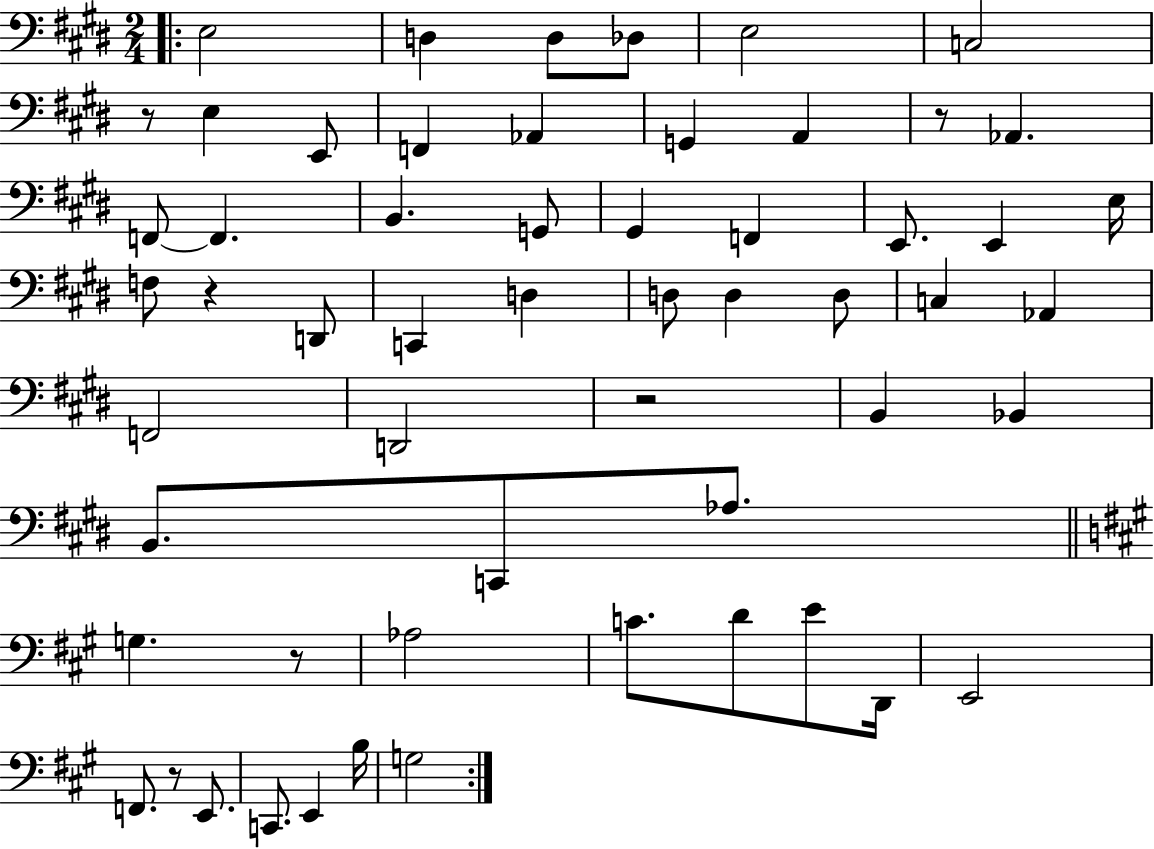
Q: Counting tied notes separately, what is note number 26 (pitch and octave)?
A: D3